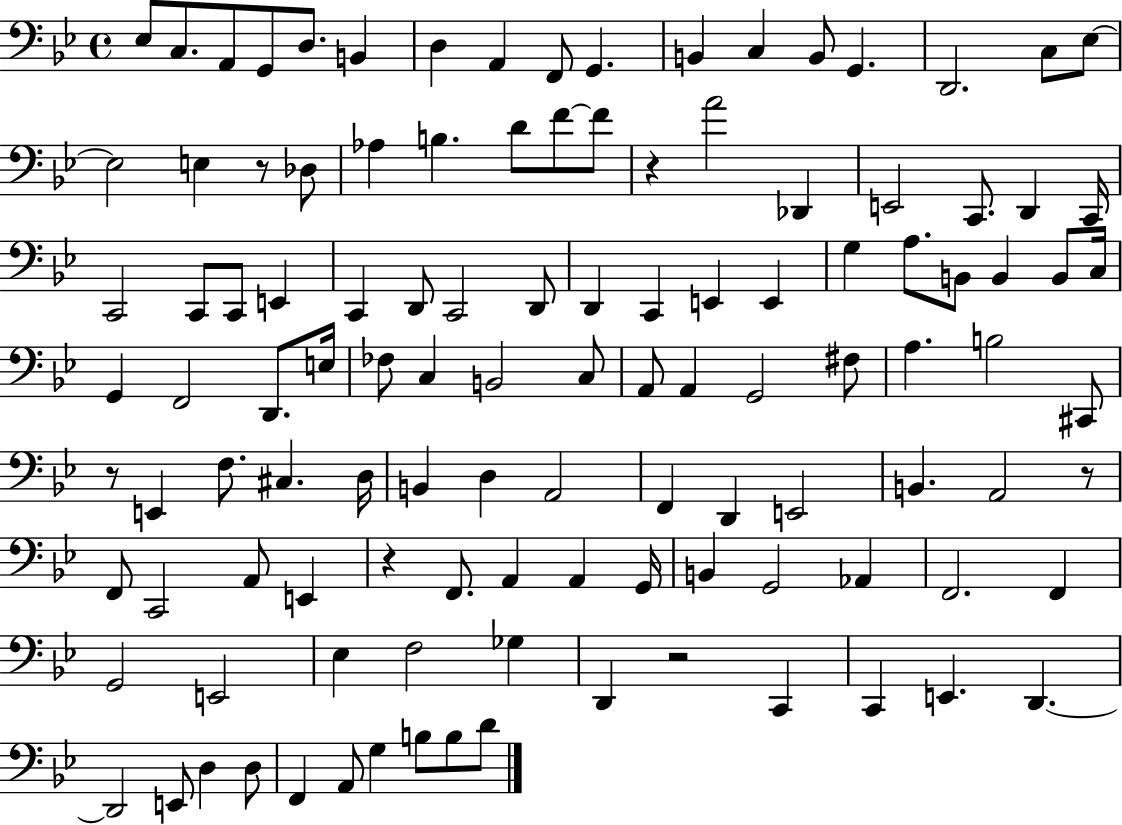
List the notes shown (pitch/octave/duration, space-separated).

Eb3/e C3/e. A2/e G2/e D3/e. B2/q D3/q A2/q F2/e G2/q. B2/q C3/q B2/e G2/q. D2/h. C3/e Eb3/e Eb3/h E3/q R/e Db3/e Ab3/q B3/q. D4/e F4/e F4/e R/q A4/h Db2/q E2/h C2/e. D2/q C2/s C2/h C2/e C2/e E2/q C2/q D2/e C2/h D2/e D2/q C2/q E2/q E2/q G3/q A3/e. B2/e B2/q B2/e C3/s G2/q F2/h D2/e. E3/s Fb3/e C3/q B2/h C3/e A2/e A2/q G2/h F#3/e A3/q. B3/h C#2/e R/e E2/q F3/e. C#3/q. D3/s B2/q D3/q A2/h F2/q D2/q E2/h B2/q. A2/h R/e F2/e C2/h A2/e E2/q R/q F2/e. A2/q A2/q G2/s B2/q G2/h Ab2/q F2/h. F2/q G2/h E2/h Eb3/q F3/h Gb3/q D2/q R/h C2/q C2/q E2/q. D2/q. D2/h E2/e D3/q D3/e F2/q A2/e G3/q B3/e B3/e D4/e